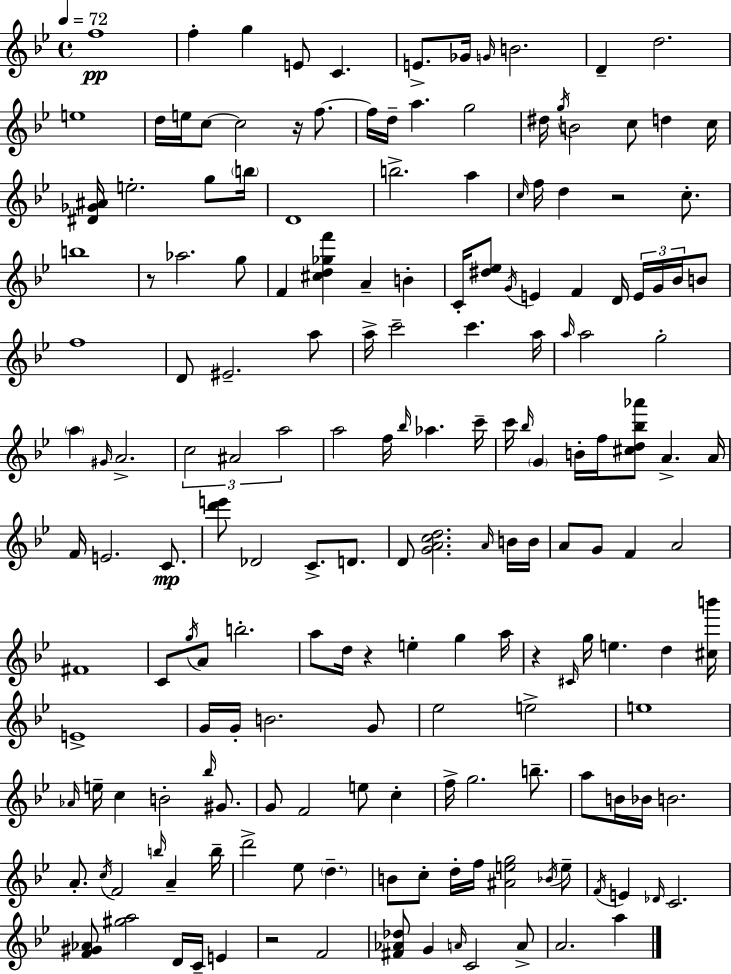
{
  \clef treble
  \time 4/4
  \defaultTimeSignature
  \key bes \major
  \tempo 4 = 72
  f''1\pp | f''4-. g''4 e'8 c'4. | e'8.-> ges'16 \grace { g'16 } b'2. | d'4-- d''2. | \break e''1 | d''16 e''16 c''8~ c''2 r16 f''8.~ | f''16 d''16-- a''4. g''2 | dis''16 \acciaccatura { g''16 } b'2 c''8 d''4 c''16 | \break <dis' ges' ais'>16 e''2.-. g''8 \parenthesize b''16 | d'1 | b''2.-> a''4 | \grace { c''16 } f''16 d''4 r2 c''8.-. | \break b''1 | r8 aes''2. g''8 | f'4 <cis'' d'' ges'' f'''>4 a'4-- b'4-. | c'16-. <dis'' ees''>8 \acciaccatura { g'16 } e'4 f'4 d'16 \tuplet 3/2 { e'16 g'16 bes'16 } b'8 | \break f''1 | d'8 eis'2.-- a''8 | a''16-> c'''2-- c'''4. a''16 | \grace { a''16 } a''2 g''2-. | \break \parenthesize a''4 \grace { gis'16 } a'2.-> | \tuplet 3/2 { c''2 ais'2 a''2 } | a''2 f''16 \grace { bes''16 } aes''4. c'''16-- | c'''16 \grace { bes''16 } \parenthesize g'4 b'16-. f''16 <cis'' d'' bes'' aes'''>8 a'4.-> a'16 | \break f'16 e'2. c'8.\mp | <d''' e'''>8 des'2 c'8.-> d'8. | d'8 <g' a' c'' d''>2. \grace { a'16 } b'16 b'16 | a'8 g'8 f'4 a'2 | \break fis'1 | c'8 \acciaccatura { g''16 } a'8 b''2.-. | a''8 d''16 r4 e''4-. g''4 a''16 | r4 \grace { cis'16 } g''16 e''4. d''4 <cis'' b'''>16 | \break e'1-> | g'16 g'16-. b'2. g'8 | ees''2 e''2-> | e''1 | \break \grace { aes'16 } e''16-- c''4 b'2-. \grace { bes''16 } gis'8. | g'8 f'2 e''8 c''4-. | f''16-> g''2. b''8.-- | a''8 b'16 bes'16 b'2. | \break a'8.-. \acciaccatura { c''16 } f'2 \grace { b''16 } a'4-- b''16-- | d'''2-> ees''8 \parenthesize d''4.-- | b'8 c''8-. d''16-. f''16 <ais' e'' g''>2 \acciaccatura { bes'16 } e''8-- | \acciaccatura { f'16 } e'4 \grace { des'16 } c'2. | \break <f' gis' aes'>8 <gis'' a''>2 d'16 c'16-- e'4 | r2 f'2 | <fis' aes' des''>8 g'4 \grace { a'16 } c'2 a'8-> | a'2. a''4 | \break \bar "|."
}